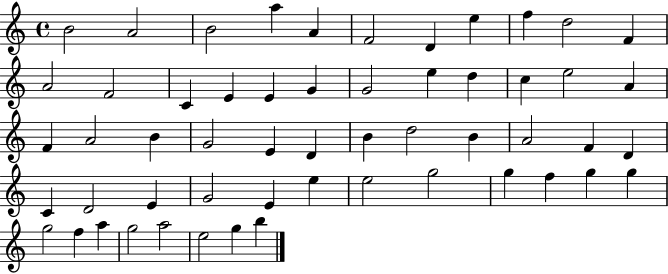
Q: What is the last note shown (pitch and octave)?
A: B5